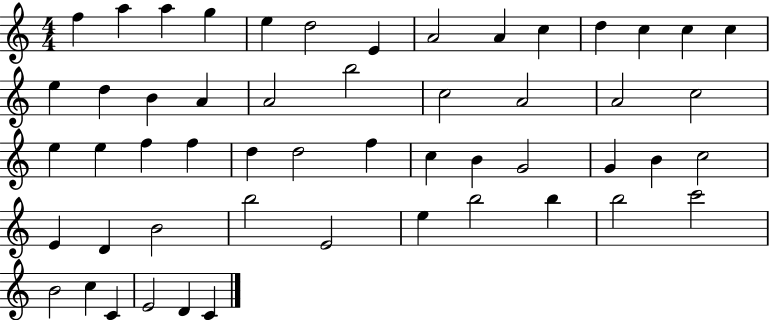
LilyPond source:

{
  \clef treble
  \numericTimeSignature
  \time 4/4
  \key c \major
  f''4 a''4 a''4 g''4 | e''4 d''2 e'4 | a'2 a'4 c''4 | d''4 c''4 c''4 c''4 | \break e''4 d''4 b'4 a'4 | a'2 b''2 | c''2 a'2 | a'2 c''2 | \break e''4 e''4 f''4 f''4 | d''4 d''2 f''4 | c''4 b'4 g'2 | g'4 b'4 c''2 | \break e'4 d'4 b'2 | b''2 e'2 | e''4 b''2 b''4 | b''2 c'''2 | \break b'2 c''4 c'4 | e'2 d'4 c'4 | \bar "|."
}